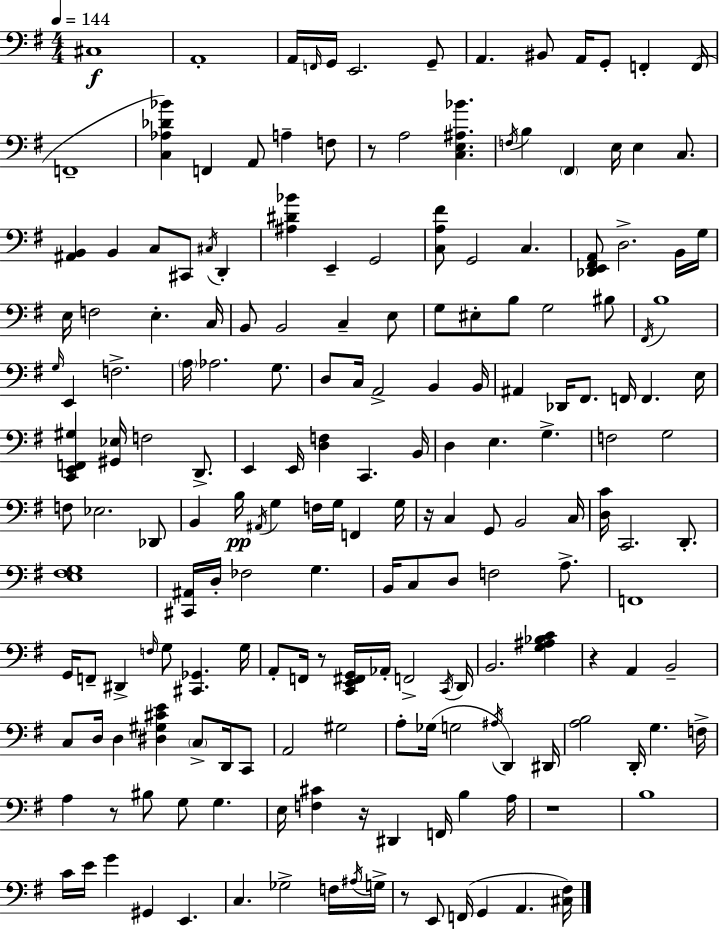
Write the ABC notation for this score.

X:1
T:
M:4/4
L:1/8
Q:1/4=144
K:G clef=bass
!f!^C,8 | .A,,8 | A,,/2 {=F,,/2} G,,/2 E,,6 !tenuto!G,, | A,,3 ^B,, A,,/2 .G,, .=F,,2 (=F,,/2 |
!tenuto!=F,,8 | [C,_A,_D_B]2) =F,,2 =A,, !tenuto!=A,2 =F, | z A,4 [C,E,^A,_B]3 | {/=F,/2} B,2 ^F,,2 E,/2 E,2 C,3/2 |
[^A,,B,,]2 B,,2 C, ^C,, {/^C,/2} .D,,2 | [^A,^D_B]2 !tenuto!E,,2 G,,4 | [C,A,F] G,,4 C,3 | [_D,,E,,F,,A,,] !accent!=D,6 B,,/2 G,/2 |
E,/2 =F,4 .E,3 C,/2 | B,, B,,4 !tenuto!C,2 E, | G, .^E, B, G,4 ^B, | {/F,,/2} B,8 |
{G,/2} E,,2 !accent!=F,6 | A,/2 _A,6 G,3/2 | D, C,/2 !accent!A,,4 B,,2 B,,/2 | ^A,,2 _D,,/2 F,,3/2 =F,,/2 =F,,3 E,/2 |
[C,,E,,=F,,^G,]2 [^G,,_E,]/2 =F,4 !accent!D,,3/2 | E,,2 E,,/2 [D,=F,]2 C,,3 B,,/2 | D,2 E,3 !accent!G,3 | =F,4 G,4 |
=F, _E,6 _D,, | B,,2 !pp!B,/2 {/^A,,/2} G,2 =F,/2 G,/2 =F,,2 G,/2 | z/2 C,2 G,, B,,4 C,/2 | [D,C]/2 C,,6 .D,,3/2 |
[E,F,G,]8 | [^C,,^A,,]/2 .D,/2 _F,4 G,3 | B,,/2 C, D, =F,4 !accent!A,3/2 | =F,,8 |
G,,/2 !tenuto!=F,, !accent!^D,,2 {=F,/2} G, [^C,,_G,,]3 =G,/2 | .A,, =F,,/2 z [C,,E,,^F,,G,,]/2 ._A,,/2 !accent!=F,,4 {/C,,/2} D,,/2 | B,,6 [G,^A,_B,C]2 | z2 A,,2 !tenuto!B,,4 |
C, D,/2 D,2 [^D,^G,^CE]2 !accent!=C, =D,,/2 =C,, | A,,4 ^G,4 | .A, (_G,/2 =G,4 {/^A,/2} D,,2) ^D,,/2 | [A,B,]4 .D,,/2 G,3 !accent!=F,/2 |
A,2 z ^B, G, G,3 | E,/2 [=F,^C]2 z/2 ^D,,2 =F,,/2 B,2 A,/2 | z8 | B,8 |
C/2 E/2 G2 ^G,,2 E,,3 | C,3 !accent!_G,4 =F,/2 {/^A,/2} !accent!=G,/2 | z E,, (=F,,/2 G,,2 A,,3 [^C,^F,]/2) |]